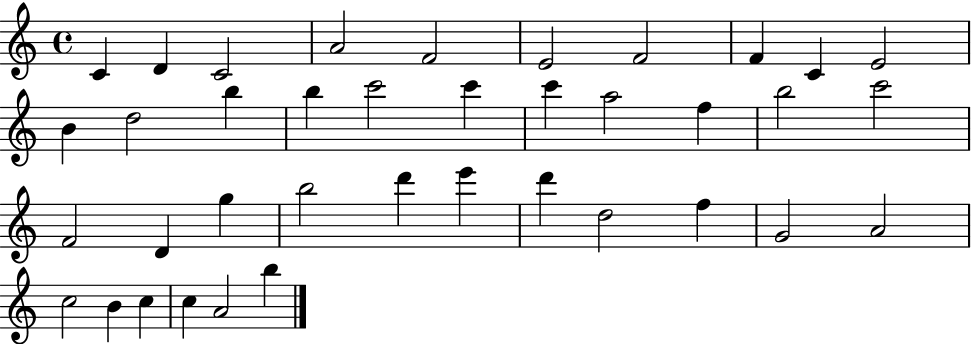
{
  \clef treble
  \time 4/4
  \defaultTimeSignature
  \key c \major
  c'4 d'4 c'2 | a'2 f'2 | e'2 f'2 | f'4 c'4 e'2 | \break b'4 d''2 b''4 | b''4 c'''2 c'''4 | c'''4 a''2 f''4 | b''2 c'''2 | \break f'2 d'4 g''4 | b''2 d'''4 e'''4 | d'''4 d''2 f''4 | g'2 a'2 | \break c''2 b'4 c''4 | c''4 a'2 b''4 | \bar "|."
}